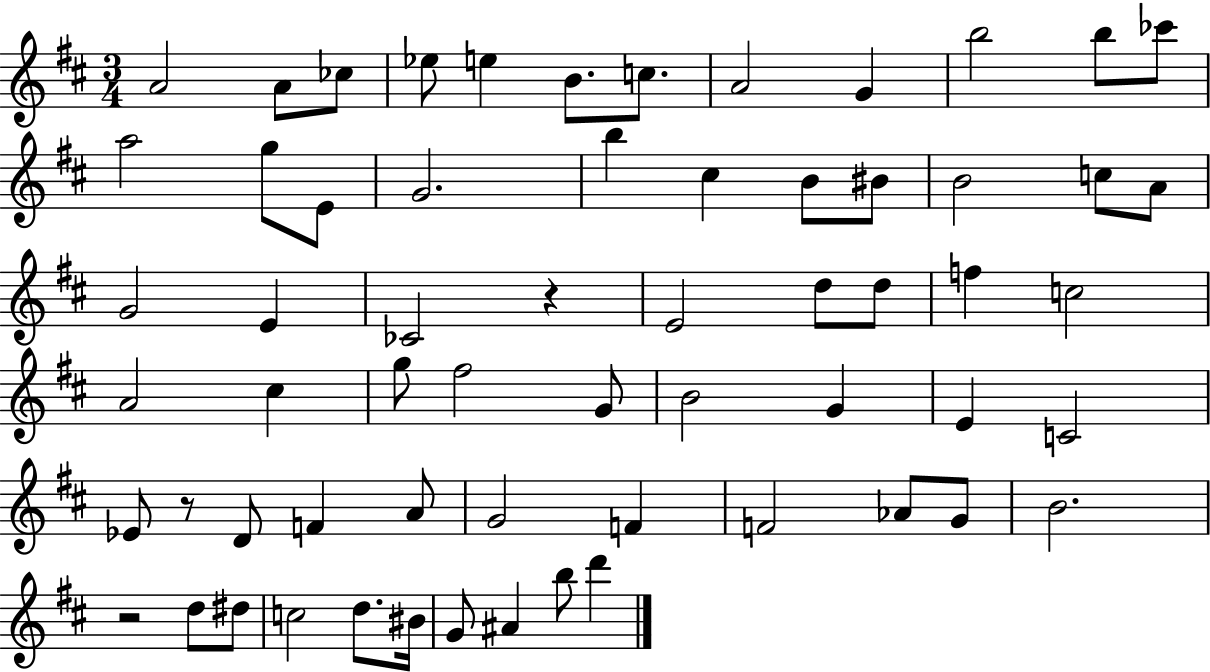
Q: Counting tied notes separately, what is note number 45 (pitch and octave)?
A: G4